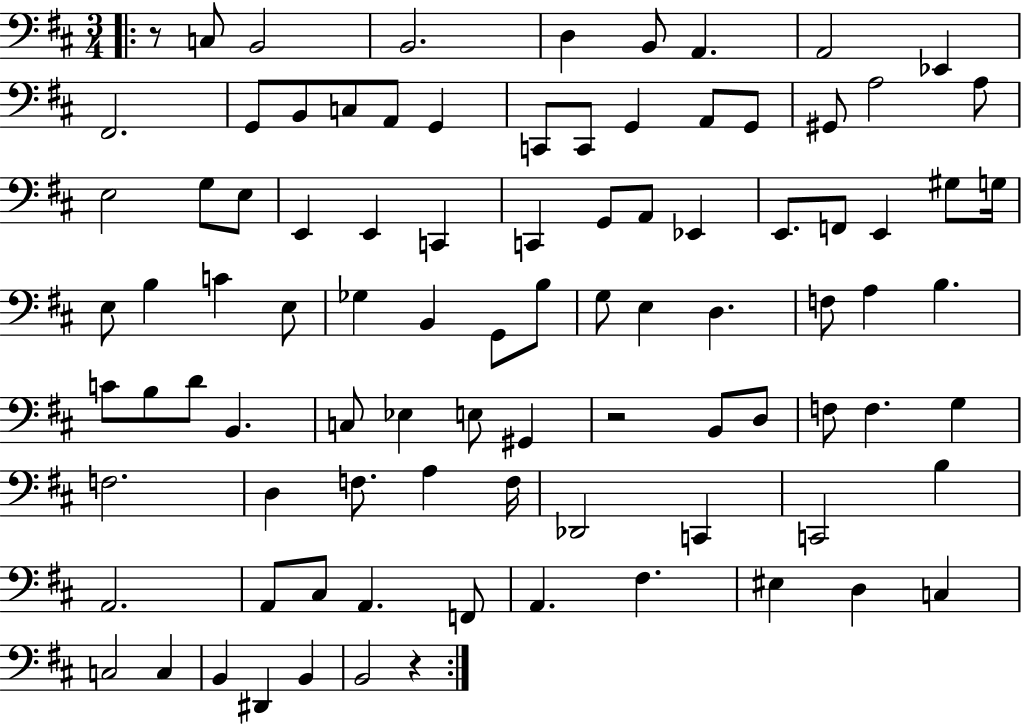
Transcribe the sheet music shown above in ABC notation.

X:1
T:
M:3/4
L:1/8
K:D clef=bass
|: z =C, B,,4 | B,,6 | D,2 B,, A,,3 | A,,4 _E,,2 |
F,,6 | G,, B,, =C, A,, G,,2 | =C,, =C,, G,,2 A,, G,, | ^G,, A,4 A, |
E,4 G, E, | E,,2 E,,2 =C,,2 | =C,,2 G,, A,, _E,,2 | E,,3/2 =F,, E,,2 ^G, =G,/2 |
E, B,2 =C2 E, | _G,2 B,,2 =G,, B, | G, E,2 D,3 | =F, A,2 B,3 |
=C B, D B,,3 | =C, _E,2 =E, ^G,,2 | z4 B,, D, | =F, =F,3 G,2 |
=F,6 | D,2 =F,3/2 A,2 =F,/2 | _D,,4 =C,,2 | =C,,4 B,2 |
A,,6 | A,, C, A,,3 =F,, | A,,3 F,3 | ^E,2 D,2 =C,2 |
=C,4 =C,2 | B,,2 ^D,,2 B,,2 | B,,4 z2 :|